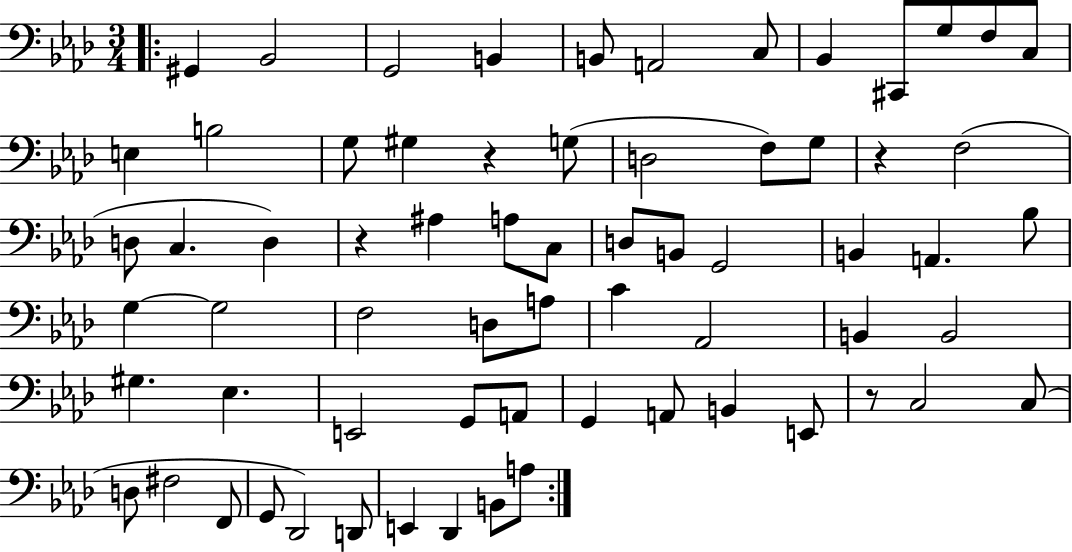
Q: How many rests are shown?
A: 4